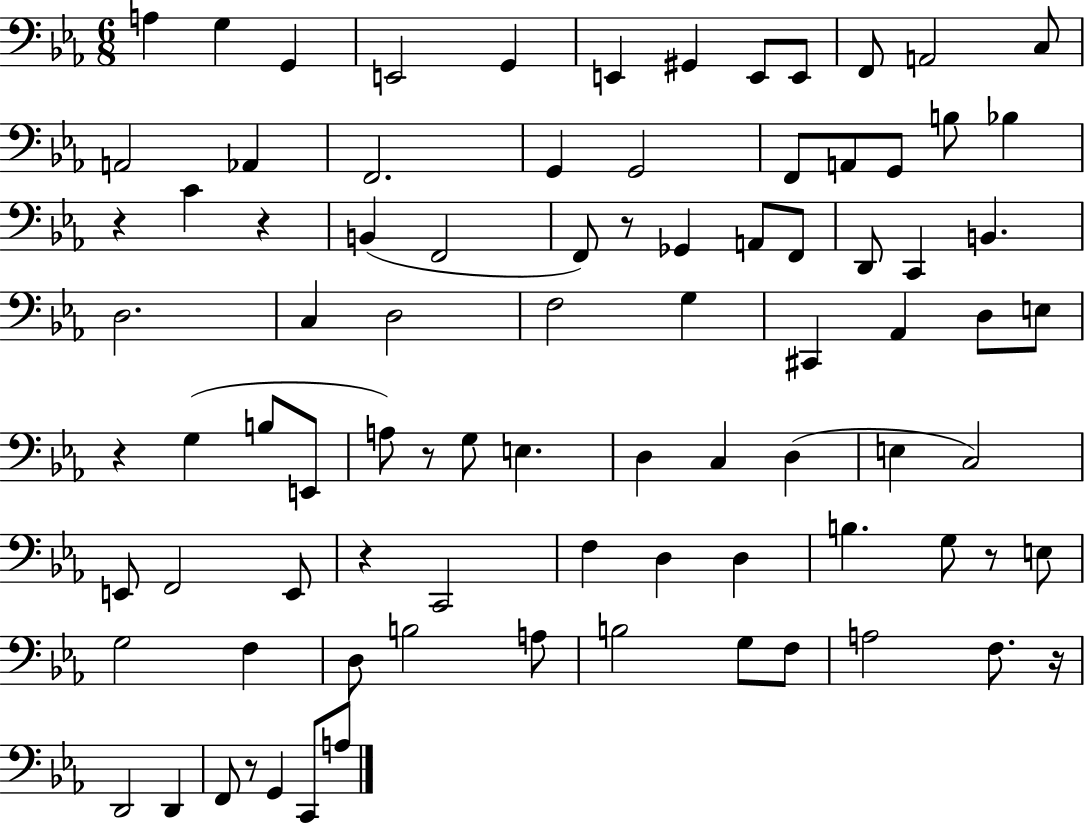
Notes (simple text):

A3/q G3/q G2/q E2/h G2/q E2/q G#2/q E2/e E2/e F2/e A2/h C3/e A2/h Ab2/q F2/h. G2/q G2/h F2/e A2/e G2/e B3/e Bb3/q R/q C4/q R/q B2/q F2/h F2/e R/e Gb2/q A2/e F2/e D2/e C2/q B2/q. D3/h. C3/q D3/h F3/h G3/q C#2/q Ab2/q D3/e E3/e R/q G3/q B3/e E2/e A3/e R/e G3/e E3/q. D3/q C3/q D3/q E3/q C3/h E2/e F2/h E2/e R/q C2/h F3/q D3/q D3/q B3/q. G3/e R/e E3/e G3/h F3/q D3/e B3/h A3/e B3/h G3/e F3/e A3/h F3/e. R/s D2/h D2/q F2/e R/e G2/q C2/e A3/e